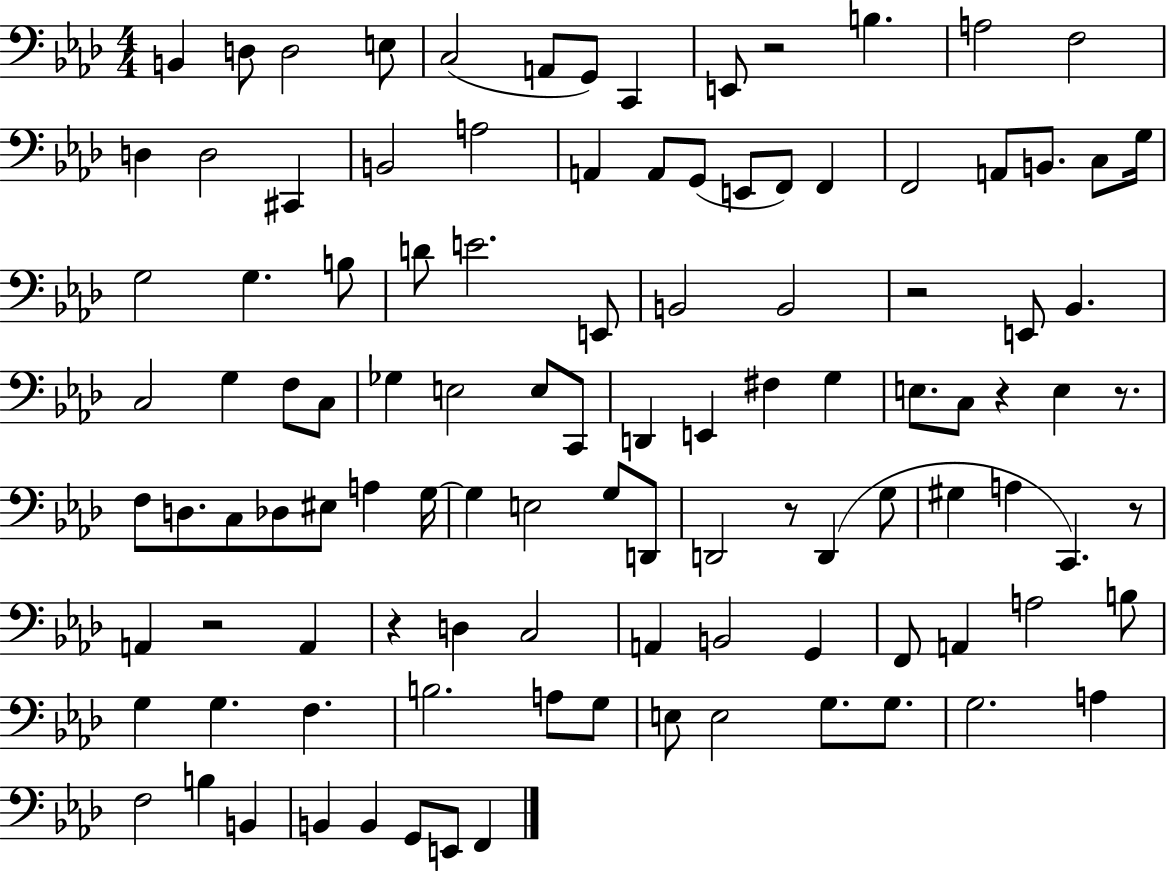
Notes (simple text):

B2/q D3/e D3/h E3/e C3/h A2/e G2/e C2/q E2/e R/h B3/q. A3/h F3/h D3/q D3/h C#2/q B2/h A3/h A2/q A2/e G2/e E2/e F2/e F2/q F2/h A2/e B2/e. C3/e G3/s G3/h G3/q. B3/e D4/e E4/h. E2/e B2/h B2/h R/h E2/e Bb2/q. C3/h G3/q F3/e C3/e Gb3/q E3/h E3/e C2/e D2/q E2/q F#3/q G3/q E3/e. C3/e R/q E3/q R/e. F3/e D3/e. C3/e Db3/e E#3/e A3/q G3/s G3/q E3/h G3/e D2/e D2/h R/e D2/q G3/e G#3/q A3/q C2/q. R/e A2/q R/h A2/q R/q D3/q C3/h A2/q B2/h G2/q F2/e A2/q A3/h B3/e G3/q G3/q. F3/q. B3/h. A3/e G3/e E3/e E3/h G3/e. G3/e. G3/h. A3/q F3/h B3/q B2/q B2/q B2/q G2/e E2/e F2/q